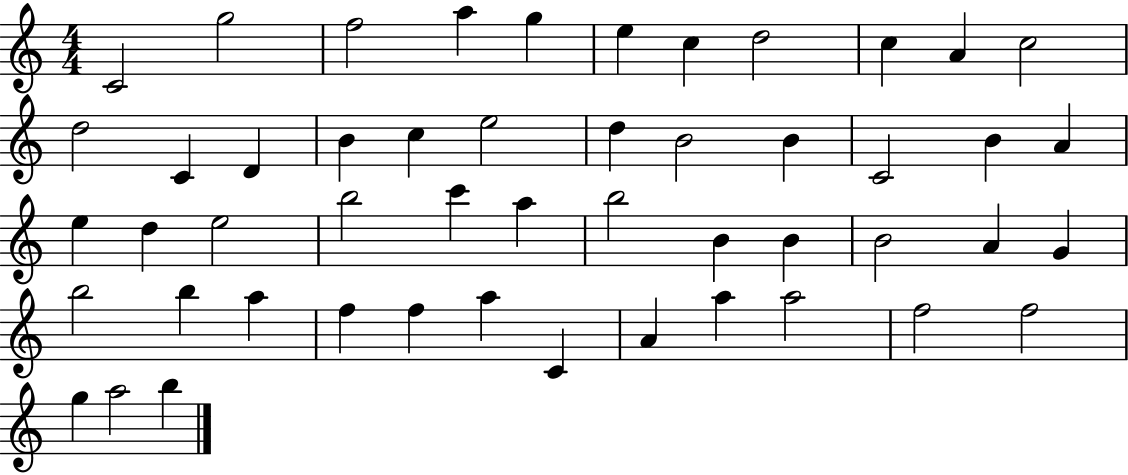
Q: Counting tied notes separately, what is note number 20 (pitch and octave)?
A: B4